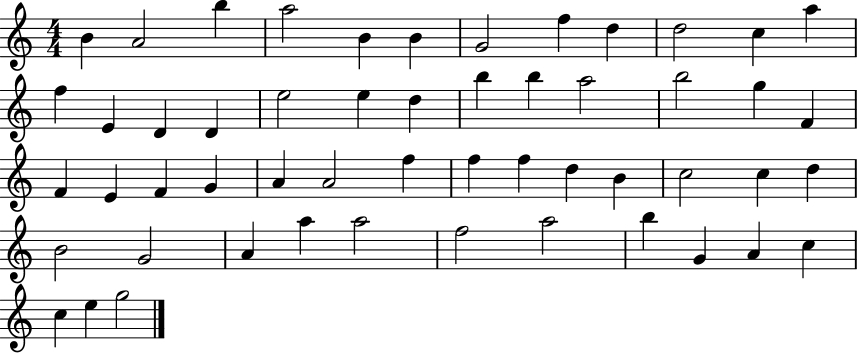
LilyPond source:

{
  \clef treble
  \numericTimeSignature
  \time 4/4
  \key c \major
  b'4 a'2 b''4 | a''2 b'4 b'4 | g'2 f''4 d''4 | d''2 c''4 a''4 | \break f''4 e'4 d'4 d'4 | e''2 e''4 d''4 | b''4 b''4 a''2 | b''2 g''4 f'4 | \break f'4 e'4 f'4 g'4 | a'4 a'2 f''4 | f''4 f''4 d''4 b'4 | c''2 c''4 d''4 | \break b'2 g'2 | a'4 a''4 a''2 | f''2 a''2 | b''4 g'4 a'4 c''4 | \break c''4 e''4 g''2 | \bar "|."
}